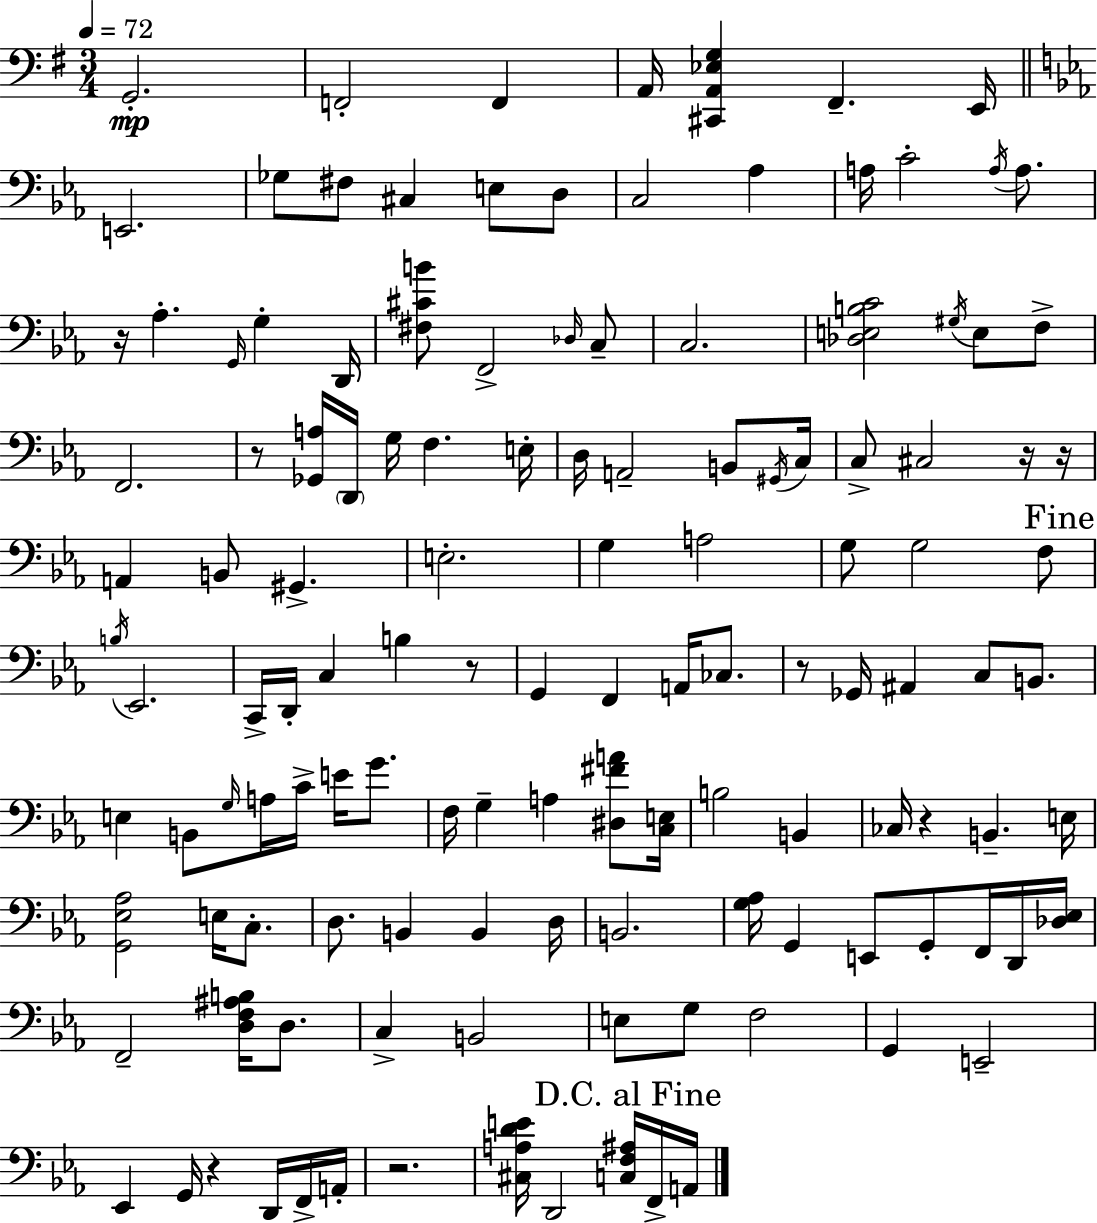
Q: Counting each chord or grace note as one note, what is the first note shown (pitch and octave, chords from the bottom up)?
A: G2